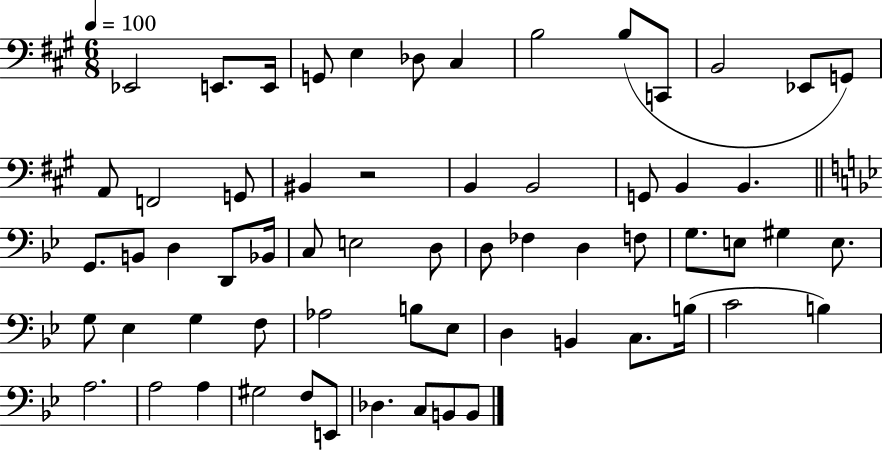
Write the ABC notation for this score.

X:1
T:
M:6/8
L:1/8
Q:1/4=100
K:A clef=bass
_E,,4 =E,,3/2 =E,,/2 | =G,, E,2 _D, C,2 | B,4 (B, =C,, | B,,4 _E,, =G,,) |
A,, =F,,4 =G,, | ^B,,2 z4 | B,,2 B,,4 | =G,, B,,2 B,,3 ||
K:Bb clef=bass
G,,3/2 =B,, D,2 D,, _B,,/2 | C, =E,4 D, | D, _F,2 D,2 =F, | G,3/2 =E, ^G,2 =E,3/2 |
G, E,2 G,2 F, | _A,4 =B, E, | D,2 =B,,2 C,3/2 (=B,/2 | C4 =B,2) |
A,6 | A,4 A,2 | ^G,4 F, =E,, | _D,3 C, =B,, =B,, |]